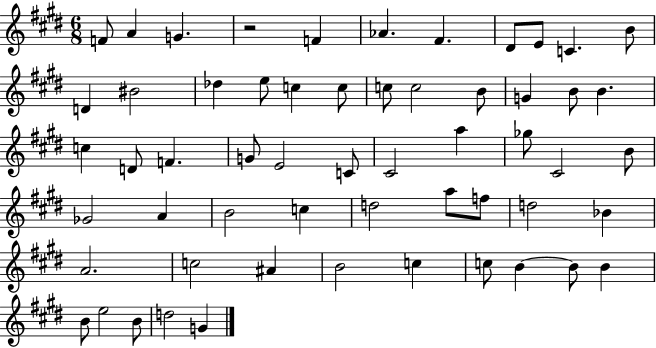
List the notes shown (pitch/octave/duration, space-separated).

F4/e A4/q G4/q. R/h F4/q Ab4/q. F#4/q. D#4/e E4/e C4/q. B4/e D4/q B#4/h Db5/q E5/e C5/q C5/e C5/e C5/h B4/e G4/q B4/e B4/q. C5/q D4/e F4/q. G4/e E4/h C4/e C#4/h A5/q Gb5/e C#4/h B4/e Gb4/h A4/q B4/h C5/q D5/h A5/e F5/e D5/h Bb4/q A4/h. C5/h A#4/q B4/h C5/q C5/e B4/q B4/e B4/q B4/e E5/h B4/e D5/h G4/q